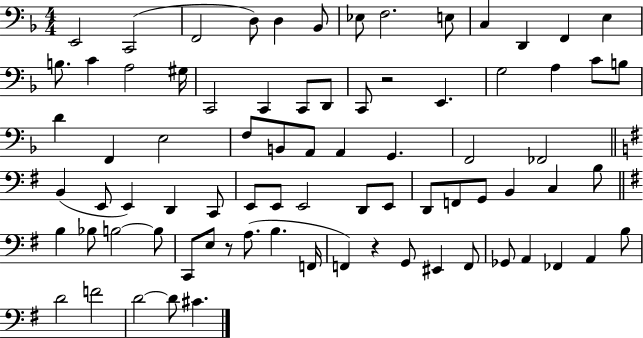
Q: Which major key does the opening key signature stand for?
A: F major